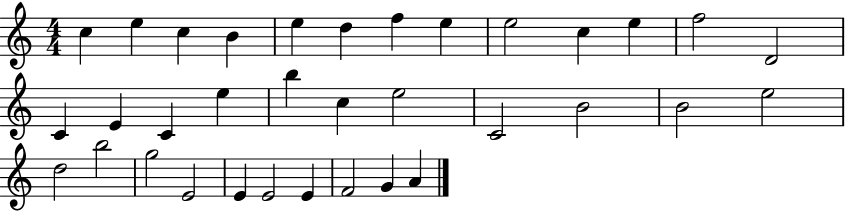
C5/q E5/q C5/q B4/q E5/q D5/q F5/q E5/q E5/h C5/q E5/q F5/h D4/h C4/q E4/q C4/q E5/q B5/q C5/q E5/h C4/h B4/h B4/h E5/h D5/h B5/h G5/h E4/h E4/q E4/h E4/q F4/h G4/q A4/q